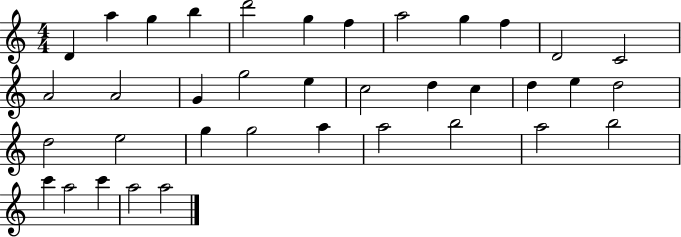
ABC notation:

X:1
T:
M:4/4
L:1/8
K:C
D2 a2 g2 b2 | d'4 g2 f2 | a4 g2 f2 | D4 C4 |
A4 A4 | G2 g4 e2 | c4 d2 c2 | d2 e2 d4 |
d4 e4 | g2 g4 a2 | a4 b4 | a4 b4 |
c'2 a4 c'2 | a4 a4 |]